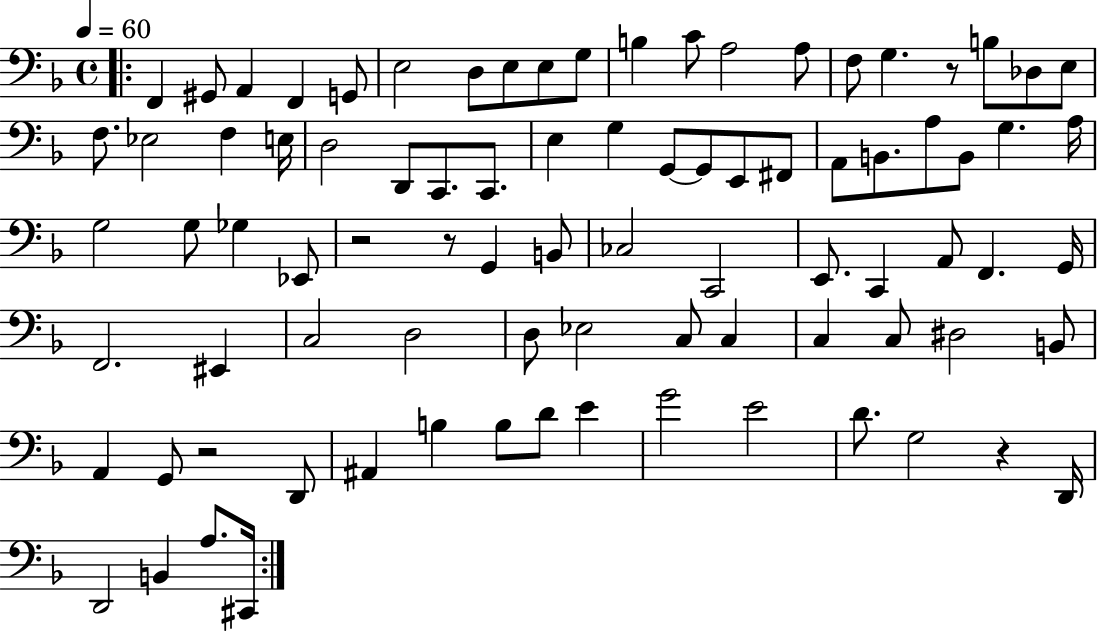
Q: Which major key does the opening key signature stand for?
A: F major